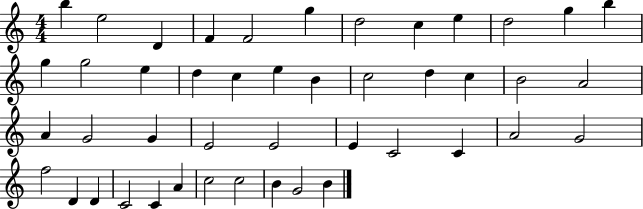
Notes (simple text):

B5/q E5/h D4/q F4/q F4/h G5/q D5/h C5/q E5/q D5/h G5/q B5/q G5/q G5/h E5/q D5/q C5/q E5/q B4/q C5/h D5/q C5/q B4/h A4/h A4/q G4/h G4/q E4/h E4/h E4/q C4/h C4/q A4/h G4/h F5/h D4/q D4/q C4/h C4/q A4/q C5/h C5/h B4/q G4/h B4/q